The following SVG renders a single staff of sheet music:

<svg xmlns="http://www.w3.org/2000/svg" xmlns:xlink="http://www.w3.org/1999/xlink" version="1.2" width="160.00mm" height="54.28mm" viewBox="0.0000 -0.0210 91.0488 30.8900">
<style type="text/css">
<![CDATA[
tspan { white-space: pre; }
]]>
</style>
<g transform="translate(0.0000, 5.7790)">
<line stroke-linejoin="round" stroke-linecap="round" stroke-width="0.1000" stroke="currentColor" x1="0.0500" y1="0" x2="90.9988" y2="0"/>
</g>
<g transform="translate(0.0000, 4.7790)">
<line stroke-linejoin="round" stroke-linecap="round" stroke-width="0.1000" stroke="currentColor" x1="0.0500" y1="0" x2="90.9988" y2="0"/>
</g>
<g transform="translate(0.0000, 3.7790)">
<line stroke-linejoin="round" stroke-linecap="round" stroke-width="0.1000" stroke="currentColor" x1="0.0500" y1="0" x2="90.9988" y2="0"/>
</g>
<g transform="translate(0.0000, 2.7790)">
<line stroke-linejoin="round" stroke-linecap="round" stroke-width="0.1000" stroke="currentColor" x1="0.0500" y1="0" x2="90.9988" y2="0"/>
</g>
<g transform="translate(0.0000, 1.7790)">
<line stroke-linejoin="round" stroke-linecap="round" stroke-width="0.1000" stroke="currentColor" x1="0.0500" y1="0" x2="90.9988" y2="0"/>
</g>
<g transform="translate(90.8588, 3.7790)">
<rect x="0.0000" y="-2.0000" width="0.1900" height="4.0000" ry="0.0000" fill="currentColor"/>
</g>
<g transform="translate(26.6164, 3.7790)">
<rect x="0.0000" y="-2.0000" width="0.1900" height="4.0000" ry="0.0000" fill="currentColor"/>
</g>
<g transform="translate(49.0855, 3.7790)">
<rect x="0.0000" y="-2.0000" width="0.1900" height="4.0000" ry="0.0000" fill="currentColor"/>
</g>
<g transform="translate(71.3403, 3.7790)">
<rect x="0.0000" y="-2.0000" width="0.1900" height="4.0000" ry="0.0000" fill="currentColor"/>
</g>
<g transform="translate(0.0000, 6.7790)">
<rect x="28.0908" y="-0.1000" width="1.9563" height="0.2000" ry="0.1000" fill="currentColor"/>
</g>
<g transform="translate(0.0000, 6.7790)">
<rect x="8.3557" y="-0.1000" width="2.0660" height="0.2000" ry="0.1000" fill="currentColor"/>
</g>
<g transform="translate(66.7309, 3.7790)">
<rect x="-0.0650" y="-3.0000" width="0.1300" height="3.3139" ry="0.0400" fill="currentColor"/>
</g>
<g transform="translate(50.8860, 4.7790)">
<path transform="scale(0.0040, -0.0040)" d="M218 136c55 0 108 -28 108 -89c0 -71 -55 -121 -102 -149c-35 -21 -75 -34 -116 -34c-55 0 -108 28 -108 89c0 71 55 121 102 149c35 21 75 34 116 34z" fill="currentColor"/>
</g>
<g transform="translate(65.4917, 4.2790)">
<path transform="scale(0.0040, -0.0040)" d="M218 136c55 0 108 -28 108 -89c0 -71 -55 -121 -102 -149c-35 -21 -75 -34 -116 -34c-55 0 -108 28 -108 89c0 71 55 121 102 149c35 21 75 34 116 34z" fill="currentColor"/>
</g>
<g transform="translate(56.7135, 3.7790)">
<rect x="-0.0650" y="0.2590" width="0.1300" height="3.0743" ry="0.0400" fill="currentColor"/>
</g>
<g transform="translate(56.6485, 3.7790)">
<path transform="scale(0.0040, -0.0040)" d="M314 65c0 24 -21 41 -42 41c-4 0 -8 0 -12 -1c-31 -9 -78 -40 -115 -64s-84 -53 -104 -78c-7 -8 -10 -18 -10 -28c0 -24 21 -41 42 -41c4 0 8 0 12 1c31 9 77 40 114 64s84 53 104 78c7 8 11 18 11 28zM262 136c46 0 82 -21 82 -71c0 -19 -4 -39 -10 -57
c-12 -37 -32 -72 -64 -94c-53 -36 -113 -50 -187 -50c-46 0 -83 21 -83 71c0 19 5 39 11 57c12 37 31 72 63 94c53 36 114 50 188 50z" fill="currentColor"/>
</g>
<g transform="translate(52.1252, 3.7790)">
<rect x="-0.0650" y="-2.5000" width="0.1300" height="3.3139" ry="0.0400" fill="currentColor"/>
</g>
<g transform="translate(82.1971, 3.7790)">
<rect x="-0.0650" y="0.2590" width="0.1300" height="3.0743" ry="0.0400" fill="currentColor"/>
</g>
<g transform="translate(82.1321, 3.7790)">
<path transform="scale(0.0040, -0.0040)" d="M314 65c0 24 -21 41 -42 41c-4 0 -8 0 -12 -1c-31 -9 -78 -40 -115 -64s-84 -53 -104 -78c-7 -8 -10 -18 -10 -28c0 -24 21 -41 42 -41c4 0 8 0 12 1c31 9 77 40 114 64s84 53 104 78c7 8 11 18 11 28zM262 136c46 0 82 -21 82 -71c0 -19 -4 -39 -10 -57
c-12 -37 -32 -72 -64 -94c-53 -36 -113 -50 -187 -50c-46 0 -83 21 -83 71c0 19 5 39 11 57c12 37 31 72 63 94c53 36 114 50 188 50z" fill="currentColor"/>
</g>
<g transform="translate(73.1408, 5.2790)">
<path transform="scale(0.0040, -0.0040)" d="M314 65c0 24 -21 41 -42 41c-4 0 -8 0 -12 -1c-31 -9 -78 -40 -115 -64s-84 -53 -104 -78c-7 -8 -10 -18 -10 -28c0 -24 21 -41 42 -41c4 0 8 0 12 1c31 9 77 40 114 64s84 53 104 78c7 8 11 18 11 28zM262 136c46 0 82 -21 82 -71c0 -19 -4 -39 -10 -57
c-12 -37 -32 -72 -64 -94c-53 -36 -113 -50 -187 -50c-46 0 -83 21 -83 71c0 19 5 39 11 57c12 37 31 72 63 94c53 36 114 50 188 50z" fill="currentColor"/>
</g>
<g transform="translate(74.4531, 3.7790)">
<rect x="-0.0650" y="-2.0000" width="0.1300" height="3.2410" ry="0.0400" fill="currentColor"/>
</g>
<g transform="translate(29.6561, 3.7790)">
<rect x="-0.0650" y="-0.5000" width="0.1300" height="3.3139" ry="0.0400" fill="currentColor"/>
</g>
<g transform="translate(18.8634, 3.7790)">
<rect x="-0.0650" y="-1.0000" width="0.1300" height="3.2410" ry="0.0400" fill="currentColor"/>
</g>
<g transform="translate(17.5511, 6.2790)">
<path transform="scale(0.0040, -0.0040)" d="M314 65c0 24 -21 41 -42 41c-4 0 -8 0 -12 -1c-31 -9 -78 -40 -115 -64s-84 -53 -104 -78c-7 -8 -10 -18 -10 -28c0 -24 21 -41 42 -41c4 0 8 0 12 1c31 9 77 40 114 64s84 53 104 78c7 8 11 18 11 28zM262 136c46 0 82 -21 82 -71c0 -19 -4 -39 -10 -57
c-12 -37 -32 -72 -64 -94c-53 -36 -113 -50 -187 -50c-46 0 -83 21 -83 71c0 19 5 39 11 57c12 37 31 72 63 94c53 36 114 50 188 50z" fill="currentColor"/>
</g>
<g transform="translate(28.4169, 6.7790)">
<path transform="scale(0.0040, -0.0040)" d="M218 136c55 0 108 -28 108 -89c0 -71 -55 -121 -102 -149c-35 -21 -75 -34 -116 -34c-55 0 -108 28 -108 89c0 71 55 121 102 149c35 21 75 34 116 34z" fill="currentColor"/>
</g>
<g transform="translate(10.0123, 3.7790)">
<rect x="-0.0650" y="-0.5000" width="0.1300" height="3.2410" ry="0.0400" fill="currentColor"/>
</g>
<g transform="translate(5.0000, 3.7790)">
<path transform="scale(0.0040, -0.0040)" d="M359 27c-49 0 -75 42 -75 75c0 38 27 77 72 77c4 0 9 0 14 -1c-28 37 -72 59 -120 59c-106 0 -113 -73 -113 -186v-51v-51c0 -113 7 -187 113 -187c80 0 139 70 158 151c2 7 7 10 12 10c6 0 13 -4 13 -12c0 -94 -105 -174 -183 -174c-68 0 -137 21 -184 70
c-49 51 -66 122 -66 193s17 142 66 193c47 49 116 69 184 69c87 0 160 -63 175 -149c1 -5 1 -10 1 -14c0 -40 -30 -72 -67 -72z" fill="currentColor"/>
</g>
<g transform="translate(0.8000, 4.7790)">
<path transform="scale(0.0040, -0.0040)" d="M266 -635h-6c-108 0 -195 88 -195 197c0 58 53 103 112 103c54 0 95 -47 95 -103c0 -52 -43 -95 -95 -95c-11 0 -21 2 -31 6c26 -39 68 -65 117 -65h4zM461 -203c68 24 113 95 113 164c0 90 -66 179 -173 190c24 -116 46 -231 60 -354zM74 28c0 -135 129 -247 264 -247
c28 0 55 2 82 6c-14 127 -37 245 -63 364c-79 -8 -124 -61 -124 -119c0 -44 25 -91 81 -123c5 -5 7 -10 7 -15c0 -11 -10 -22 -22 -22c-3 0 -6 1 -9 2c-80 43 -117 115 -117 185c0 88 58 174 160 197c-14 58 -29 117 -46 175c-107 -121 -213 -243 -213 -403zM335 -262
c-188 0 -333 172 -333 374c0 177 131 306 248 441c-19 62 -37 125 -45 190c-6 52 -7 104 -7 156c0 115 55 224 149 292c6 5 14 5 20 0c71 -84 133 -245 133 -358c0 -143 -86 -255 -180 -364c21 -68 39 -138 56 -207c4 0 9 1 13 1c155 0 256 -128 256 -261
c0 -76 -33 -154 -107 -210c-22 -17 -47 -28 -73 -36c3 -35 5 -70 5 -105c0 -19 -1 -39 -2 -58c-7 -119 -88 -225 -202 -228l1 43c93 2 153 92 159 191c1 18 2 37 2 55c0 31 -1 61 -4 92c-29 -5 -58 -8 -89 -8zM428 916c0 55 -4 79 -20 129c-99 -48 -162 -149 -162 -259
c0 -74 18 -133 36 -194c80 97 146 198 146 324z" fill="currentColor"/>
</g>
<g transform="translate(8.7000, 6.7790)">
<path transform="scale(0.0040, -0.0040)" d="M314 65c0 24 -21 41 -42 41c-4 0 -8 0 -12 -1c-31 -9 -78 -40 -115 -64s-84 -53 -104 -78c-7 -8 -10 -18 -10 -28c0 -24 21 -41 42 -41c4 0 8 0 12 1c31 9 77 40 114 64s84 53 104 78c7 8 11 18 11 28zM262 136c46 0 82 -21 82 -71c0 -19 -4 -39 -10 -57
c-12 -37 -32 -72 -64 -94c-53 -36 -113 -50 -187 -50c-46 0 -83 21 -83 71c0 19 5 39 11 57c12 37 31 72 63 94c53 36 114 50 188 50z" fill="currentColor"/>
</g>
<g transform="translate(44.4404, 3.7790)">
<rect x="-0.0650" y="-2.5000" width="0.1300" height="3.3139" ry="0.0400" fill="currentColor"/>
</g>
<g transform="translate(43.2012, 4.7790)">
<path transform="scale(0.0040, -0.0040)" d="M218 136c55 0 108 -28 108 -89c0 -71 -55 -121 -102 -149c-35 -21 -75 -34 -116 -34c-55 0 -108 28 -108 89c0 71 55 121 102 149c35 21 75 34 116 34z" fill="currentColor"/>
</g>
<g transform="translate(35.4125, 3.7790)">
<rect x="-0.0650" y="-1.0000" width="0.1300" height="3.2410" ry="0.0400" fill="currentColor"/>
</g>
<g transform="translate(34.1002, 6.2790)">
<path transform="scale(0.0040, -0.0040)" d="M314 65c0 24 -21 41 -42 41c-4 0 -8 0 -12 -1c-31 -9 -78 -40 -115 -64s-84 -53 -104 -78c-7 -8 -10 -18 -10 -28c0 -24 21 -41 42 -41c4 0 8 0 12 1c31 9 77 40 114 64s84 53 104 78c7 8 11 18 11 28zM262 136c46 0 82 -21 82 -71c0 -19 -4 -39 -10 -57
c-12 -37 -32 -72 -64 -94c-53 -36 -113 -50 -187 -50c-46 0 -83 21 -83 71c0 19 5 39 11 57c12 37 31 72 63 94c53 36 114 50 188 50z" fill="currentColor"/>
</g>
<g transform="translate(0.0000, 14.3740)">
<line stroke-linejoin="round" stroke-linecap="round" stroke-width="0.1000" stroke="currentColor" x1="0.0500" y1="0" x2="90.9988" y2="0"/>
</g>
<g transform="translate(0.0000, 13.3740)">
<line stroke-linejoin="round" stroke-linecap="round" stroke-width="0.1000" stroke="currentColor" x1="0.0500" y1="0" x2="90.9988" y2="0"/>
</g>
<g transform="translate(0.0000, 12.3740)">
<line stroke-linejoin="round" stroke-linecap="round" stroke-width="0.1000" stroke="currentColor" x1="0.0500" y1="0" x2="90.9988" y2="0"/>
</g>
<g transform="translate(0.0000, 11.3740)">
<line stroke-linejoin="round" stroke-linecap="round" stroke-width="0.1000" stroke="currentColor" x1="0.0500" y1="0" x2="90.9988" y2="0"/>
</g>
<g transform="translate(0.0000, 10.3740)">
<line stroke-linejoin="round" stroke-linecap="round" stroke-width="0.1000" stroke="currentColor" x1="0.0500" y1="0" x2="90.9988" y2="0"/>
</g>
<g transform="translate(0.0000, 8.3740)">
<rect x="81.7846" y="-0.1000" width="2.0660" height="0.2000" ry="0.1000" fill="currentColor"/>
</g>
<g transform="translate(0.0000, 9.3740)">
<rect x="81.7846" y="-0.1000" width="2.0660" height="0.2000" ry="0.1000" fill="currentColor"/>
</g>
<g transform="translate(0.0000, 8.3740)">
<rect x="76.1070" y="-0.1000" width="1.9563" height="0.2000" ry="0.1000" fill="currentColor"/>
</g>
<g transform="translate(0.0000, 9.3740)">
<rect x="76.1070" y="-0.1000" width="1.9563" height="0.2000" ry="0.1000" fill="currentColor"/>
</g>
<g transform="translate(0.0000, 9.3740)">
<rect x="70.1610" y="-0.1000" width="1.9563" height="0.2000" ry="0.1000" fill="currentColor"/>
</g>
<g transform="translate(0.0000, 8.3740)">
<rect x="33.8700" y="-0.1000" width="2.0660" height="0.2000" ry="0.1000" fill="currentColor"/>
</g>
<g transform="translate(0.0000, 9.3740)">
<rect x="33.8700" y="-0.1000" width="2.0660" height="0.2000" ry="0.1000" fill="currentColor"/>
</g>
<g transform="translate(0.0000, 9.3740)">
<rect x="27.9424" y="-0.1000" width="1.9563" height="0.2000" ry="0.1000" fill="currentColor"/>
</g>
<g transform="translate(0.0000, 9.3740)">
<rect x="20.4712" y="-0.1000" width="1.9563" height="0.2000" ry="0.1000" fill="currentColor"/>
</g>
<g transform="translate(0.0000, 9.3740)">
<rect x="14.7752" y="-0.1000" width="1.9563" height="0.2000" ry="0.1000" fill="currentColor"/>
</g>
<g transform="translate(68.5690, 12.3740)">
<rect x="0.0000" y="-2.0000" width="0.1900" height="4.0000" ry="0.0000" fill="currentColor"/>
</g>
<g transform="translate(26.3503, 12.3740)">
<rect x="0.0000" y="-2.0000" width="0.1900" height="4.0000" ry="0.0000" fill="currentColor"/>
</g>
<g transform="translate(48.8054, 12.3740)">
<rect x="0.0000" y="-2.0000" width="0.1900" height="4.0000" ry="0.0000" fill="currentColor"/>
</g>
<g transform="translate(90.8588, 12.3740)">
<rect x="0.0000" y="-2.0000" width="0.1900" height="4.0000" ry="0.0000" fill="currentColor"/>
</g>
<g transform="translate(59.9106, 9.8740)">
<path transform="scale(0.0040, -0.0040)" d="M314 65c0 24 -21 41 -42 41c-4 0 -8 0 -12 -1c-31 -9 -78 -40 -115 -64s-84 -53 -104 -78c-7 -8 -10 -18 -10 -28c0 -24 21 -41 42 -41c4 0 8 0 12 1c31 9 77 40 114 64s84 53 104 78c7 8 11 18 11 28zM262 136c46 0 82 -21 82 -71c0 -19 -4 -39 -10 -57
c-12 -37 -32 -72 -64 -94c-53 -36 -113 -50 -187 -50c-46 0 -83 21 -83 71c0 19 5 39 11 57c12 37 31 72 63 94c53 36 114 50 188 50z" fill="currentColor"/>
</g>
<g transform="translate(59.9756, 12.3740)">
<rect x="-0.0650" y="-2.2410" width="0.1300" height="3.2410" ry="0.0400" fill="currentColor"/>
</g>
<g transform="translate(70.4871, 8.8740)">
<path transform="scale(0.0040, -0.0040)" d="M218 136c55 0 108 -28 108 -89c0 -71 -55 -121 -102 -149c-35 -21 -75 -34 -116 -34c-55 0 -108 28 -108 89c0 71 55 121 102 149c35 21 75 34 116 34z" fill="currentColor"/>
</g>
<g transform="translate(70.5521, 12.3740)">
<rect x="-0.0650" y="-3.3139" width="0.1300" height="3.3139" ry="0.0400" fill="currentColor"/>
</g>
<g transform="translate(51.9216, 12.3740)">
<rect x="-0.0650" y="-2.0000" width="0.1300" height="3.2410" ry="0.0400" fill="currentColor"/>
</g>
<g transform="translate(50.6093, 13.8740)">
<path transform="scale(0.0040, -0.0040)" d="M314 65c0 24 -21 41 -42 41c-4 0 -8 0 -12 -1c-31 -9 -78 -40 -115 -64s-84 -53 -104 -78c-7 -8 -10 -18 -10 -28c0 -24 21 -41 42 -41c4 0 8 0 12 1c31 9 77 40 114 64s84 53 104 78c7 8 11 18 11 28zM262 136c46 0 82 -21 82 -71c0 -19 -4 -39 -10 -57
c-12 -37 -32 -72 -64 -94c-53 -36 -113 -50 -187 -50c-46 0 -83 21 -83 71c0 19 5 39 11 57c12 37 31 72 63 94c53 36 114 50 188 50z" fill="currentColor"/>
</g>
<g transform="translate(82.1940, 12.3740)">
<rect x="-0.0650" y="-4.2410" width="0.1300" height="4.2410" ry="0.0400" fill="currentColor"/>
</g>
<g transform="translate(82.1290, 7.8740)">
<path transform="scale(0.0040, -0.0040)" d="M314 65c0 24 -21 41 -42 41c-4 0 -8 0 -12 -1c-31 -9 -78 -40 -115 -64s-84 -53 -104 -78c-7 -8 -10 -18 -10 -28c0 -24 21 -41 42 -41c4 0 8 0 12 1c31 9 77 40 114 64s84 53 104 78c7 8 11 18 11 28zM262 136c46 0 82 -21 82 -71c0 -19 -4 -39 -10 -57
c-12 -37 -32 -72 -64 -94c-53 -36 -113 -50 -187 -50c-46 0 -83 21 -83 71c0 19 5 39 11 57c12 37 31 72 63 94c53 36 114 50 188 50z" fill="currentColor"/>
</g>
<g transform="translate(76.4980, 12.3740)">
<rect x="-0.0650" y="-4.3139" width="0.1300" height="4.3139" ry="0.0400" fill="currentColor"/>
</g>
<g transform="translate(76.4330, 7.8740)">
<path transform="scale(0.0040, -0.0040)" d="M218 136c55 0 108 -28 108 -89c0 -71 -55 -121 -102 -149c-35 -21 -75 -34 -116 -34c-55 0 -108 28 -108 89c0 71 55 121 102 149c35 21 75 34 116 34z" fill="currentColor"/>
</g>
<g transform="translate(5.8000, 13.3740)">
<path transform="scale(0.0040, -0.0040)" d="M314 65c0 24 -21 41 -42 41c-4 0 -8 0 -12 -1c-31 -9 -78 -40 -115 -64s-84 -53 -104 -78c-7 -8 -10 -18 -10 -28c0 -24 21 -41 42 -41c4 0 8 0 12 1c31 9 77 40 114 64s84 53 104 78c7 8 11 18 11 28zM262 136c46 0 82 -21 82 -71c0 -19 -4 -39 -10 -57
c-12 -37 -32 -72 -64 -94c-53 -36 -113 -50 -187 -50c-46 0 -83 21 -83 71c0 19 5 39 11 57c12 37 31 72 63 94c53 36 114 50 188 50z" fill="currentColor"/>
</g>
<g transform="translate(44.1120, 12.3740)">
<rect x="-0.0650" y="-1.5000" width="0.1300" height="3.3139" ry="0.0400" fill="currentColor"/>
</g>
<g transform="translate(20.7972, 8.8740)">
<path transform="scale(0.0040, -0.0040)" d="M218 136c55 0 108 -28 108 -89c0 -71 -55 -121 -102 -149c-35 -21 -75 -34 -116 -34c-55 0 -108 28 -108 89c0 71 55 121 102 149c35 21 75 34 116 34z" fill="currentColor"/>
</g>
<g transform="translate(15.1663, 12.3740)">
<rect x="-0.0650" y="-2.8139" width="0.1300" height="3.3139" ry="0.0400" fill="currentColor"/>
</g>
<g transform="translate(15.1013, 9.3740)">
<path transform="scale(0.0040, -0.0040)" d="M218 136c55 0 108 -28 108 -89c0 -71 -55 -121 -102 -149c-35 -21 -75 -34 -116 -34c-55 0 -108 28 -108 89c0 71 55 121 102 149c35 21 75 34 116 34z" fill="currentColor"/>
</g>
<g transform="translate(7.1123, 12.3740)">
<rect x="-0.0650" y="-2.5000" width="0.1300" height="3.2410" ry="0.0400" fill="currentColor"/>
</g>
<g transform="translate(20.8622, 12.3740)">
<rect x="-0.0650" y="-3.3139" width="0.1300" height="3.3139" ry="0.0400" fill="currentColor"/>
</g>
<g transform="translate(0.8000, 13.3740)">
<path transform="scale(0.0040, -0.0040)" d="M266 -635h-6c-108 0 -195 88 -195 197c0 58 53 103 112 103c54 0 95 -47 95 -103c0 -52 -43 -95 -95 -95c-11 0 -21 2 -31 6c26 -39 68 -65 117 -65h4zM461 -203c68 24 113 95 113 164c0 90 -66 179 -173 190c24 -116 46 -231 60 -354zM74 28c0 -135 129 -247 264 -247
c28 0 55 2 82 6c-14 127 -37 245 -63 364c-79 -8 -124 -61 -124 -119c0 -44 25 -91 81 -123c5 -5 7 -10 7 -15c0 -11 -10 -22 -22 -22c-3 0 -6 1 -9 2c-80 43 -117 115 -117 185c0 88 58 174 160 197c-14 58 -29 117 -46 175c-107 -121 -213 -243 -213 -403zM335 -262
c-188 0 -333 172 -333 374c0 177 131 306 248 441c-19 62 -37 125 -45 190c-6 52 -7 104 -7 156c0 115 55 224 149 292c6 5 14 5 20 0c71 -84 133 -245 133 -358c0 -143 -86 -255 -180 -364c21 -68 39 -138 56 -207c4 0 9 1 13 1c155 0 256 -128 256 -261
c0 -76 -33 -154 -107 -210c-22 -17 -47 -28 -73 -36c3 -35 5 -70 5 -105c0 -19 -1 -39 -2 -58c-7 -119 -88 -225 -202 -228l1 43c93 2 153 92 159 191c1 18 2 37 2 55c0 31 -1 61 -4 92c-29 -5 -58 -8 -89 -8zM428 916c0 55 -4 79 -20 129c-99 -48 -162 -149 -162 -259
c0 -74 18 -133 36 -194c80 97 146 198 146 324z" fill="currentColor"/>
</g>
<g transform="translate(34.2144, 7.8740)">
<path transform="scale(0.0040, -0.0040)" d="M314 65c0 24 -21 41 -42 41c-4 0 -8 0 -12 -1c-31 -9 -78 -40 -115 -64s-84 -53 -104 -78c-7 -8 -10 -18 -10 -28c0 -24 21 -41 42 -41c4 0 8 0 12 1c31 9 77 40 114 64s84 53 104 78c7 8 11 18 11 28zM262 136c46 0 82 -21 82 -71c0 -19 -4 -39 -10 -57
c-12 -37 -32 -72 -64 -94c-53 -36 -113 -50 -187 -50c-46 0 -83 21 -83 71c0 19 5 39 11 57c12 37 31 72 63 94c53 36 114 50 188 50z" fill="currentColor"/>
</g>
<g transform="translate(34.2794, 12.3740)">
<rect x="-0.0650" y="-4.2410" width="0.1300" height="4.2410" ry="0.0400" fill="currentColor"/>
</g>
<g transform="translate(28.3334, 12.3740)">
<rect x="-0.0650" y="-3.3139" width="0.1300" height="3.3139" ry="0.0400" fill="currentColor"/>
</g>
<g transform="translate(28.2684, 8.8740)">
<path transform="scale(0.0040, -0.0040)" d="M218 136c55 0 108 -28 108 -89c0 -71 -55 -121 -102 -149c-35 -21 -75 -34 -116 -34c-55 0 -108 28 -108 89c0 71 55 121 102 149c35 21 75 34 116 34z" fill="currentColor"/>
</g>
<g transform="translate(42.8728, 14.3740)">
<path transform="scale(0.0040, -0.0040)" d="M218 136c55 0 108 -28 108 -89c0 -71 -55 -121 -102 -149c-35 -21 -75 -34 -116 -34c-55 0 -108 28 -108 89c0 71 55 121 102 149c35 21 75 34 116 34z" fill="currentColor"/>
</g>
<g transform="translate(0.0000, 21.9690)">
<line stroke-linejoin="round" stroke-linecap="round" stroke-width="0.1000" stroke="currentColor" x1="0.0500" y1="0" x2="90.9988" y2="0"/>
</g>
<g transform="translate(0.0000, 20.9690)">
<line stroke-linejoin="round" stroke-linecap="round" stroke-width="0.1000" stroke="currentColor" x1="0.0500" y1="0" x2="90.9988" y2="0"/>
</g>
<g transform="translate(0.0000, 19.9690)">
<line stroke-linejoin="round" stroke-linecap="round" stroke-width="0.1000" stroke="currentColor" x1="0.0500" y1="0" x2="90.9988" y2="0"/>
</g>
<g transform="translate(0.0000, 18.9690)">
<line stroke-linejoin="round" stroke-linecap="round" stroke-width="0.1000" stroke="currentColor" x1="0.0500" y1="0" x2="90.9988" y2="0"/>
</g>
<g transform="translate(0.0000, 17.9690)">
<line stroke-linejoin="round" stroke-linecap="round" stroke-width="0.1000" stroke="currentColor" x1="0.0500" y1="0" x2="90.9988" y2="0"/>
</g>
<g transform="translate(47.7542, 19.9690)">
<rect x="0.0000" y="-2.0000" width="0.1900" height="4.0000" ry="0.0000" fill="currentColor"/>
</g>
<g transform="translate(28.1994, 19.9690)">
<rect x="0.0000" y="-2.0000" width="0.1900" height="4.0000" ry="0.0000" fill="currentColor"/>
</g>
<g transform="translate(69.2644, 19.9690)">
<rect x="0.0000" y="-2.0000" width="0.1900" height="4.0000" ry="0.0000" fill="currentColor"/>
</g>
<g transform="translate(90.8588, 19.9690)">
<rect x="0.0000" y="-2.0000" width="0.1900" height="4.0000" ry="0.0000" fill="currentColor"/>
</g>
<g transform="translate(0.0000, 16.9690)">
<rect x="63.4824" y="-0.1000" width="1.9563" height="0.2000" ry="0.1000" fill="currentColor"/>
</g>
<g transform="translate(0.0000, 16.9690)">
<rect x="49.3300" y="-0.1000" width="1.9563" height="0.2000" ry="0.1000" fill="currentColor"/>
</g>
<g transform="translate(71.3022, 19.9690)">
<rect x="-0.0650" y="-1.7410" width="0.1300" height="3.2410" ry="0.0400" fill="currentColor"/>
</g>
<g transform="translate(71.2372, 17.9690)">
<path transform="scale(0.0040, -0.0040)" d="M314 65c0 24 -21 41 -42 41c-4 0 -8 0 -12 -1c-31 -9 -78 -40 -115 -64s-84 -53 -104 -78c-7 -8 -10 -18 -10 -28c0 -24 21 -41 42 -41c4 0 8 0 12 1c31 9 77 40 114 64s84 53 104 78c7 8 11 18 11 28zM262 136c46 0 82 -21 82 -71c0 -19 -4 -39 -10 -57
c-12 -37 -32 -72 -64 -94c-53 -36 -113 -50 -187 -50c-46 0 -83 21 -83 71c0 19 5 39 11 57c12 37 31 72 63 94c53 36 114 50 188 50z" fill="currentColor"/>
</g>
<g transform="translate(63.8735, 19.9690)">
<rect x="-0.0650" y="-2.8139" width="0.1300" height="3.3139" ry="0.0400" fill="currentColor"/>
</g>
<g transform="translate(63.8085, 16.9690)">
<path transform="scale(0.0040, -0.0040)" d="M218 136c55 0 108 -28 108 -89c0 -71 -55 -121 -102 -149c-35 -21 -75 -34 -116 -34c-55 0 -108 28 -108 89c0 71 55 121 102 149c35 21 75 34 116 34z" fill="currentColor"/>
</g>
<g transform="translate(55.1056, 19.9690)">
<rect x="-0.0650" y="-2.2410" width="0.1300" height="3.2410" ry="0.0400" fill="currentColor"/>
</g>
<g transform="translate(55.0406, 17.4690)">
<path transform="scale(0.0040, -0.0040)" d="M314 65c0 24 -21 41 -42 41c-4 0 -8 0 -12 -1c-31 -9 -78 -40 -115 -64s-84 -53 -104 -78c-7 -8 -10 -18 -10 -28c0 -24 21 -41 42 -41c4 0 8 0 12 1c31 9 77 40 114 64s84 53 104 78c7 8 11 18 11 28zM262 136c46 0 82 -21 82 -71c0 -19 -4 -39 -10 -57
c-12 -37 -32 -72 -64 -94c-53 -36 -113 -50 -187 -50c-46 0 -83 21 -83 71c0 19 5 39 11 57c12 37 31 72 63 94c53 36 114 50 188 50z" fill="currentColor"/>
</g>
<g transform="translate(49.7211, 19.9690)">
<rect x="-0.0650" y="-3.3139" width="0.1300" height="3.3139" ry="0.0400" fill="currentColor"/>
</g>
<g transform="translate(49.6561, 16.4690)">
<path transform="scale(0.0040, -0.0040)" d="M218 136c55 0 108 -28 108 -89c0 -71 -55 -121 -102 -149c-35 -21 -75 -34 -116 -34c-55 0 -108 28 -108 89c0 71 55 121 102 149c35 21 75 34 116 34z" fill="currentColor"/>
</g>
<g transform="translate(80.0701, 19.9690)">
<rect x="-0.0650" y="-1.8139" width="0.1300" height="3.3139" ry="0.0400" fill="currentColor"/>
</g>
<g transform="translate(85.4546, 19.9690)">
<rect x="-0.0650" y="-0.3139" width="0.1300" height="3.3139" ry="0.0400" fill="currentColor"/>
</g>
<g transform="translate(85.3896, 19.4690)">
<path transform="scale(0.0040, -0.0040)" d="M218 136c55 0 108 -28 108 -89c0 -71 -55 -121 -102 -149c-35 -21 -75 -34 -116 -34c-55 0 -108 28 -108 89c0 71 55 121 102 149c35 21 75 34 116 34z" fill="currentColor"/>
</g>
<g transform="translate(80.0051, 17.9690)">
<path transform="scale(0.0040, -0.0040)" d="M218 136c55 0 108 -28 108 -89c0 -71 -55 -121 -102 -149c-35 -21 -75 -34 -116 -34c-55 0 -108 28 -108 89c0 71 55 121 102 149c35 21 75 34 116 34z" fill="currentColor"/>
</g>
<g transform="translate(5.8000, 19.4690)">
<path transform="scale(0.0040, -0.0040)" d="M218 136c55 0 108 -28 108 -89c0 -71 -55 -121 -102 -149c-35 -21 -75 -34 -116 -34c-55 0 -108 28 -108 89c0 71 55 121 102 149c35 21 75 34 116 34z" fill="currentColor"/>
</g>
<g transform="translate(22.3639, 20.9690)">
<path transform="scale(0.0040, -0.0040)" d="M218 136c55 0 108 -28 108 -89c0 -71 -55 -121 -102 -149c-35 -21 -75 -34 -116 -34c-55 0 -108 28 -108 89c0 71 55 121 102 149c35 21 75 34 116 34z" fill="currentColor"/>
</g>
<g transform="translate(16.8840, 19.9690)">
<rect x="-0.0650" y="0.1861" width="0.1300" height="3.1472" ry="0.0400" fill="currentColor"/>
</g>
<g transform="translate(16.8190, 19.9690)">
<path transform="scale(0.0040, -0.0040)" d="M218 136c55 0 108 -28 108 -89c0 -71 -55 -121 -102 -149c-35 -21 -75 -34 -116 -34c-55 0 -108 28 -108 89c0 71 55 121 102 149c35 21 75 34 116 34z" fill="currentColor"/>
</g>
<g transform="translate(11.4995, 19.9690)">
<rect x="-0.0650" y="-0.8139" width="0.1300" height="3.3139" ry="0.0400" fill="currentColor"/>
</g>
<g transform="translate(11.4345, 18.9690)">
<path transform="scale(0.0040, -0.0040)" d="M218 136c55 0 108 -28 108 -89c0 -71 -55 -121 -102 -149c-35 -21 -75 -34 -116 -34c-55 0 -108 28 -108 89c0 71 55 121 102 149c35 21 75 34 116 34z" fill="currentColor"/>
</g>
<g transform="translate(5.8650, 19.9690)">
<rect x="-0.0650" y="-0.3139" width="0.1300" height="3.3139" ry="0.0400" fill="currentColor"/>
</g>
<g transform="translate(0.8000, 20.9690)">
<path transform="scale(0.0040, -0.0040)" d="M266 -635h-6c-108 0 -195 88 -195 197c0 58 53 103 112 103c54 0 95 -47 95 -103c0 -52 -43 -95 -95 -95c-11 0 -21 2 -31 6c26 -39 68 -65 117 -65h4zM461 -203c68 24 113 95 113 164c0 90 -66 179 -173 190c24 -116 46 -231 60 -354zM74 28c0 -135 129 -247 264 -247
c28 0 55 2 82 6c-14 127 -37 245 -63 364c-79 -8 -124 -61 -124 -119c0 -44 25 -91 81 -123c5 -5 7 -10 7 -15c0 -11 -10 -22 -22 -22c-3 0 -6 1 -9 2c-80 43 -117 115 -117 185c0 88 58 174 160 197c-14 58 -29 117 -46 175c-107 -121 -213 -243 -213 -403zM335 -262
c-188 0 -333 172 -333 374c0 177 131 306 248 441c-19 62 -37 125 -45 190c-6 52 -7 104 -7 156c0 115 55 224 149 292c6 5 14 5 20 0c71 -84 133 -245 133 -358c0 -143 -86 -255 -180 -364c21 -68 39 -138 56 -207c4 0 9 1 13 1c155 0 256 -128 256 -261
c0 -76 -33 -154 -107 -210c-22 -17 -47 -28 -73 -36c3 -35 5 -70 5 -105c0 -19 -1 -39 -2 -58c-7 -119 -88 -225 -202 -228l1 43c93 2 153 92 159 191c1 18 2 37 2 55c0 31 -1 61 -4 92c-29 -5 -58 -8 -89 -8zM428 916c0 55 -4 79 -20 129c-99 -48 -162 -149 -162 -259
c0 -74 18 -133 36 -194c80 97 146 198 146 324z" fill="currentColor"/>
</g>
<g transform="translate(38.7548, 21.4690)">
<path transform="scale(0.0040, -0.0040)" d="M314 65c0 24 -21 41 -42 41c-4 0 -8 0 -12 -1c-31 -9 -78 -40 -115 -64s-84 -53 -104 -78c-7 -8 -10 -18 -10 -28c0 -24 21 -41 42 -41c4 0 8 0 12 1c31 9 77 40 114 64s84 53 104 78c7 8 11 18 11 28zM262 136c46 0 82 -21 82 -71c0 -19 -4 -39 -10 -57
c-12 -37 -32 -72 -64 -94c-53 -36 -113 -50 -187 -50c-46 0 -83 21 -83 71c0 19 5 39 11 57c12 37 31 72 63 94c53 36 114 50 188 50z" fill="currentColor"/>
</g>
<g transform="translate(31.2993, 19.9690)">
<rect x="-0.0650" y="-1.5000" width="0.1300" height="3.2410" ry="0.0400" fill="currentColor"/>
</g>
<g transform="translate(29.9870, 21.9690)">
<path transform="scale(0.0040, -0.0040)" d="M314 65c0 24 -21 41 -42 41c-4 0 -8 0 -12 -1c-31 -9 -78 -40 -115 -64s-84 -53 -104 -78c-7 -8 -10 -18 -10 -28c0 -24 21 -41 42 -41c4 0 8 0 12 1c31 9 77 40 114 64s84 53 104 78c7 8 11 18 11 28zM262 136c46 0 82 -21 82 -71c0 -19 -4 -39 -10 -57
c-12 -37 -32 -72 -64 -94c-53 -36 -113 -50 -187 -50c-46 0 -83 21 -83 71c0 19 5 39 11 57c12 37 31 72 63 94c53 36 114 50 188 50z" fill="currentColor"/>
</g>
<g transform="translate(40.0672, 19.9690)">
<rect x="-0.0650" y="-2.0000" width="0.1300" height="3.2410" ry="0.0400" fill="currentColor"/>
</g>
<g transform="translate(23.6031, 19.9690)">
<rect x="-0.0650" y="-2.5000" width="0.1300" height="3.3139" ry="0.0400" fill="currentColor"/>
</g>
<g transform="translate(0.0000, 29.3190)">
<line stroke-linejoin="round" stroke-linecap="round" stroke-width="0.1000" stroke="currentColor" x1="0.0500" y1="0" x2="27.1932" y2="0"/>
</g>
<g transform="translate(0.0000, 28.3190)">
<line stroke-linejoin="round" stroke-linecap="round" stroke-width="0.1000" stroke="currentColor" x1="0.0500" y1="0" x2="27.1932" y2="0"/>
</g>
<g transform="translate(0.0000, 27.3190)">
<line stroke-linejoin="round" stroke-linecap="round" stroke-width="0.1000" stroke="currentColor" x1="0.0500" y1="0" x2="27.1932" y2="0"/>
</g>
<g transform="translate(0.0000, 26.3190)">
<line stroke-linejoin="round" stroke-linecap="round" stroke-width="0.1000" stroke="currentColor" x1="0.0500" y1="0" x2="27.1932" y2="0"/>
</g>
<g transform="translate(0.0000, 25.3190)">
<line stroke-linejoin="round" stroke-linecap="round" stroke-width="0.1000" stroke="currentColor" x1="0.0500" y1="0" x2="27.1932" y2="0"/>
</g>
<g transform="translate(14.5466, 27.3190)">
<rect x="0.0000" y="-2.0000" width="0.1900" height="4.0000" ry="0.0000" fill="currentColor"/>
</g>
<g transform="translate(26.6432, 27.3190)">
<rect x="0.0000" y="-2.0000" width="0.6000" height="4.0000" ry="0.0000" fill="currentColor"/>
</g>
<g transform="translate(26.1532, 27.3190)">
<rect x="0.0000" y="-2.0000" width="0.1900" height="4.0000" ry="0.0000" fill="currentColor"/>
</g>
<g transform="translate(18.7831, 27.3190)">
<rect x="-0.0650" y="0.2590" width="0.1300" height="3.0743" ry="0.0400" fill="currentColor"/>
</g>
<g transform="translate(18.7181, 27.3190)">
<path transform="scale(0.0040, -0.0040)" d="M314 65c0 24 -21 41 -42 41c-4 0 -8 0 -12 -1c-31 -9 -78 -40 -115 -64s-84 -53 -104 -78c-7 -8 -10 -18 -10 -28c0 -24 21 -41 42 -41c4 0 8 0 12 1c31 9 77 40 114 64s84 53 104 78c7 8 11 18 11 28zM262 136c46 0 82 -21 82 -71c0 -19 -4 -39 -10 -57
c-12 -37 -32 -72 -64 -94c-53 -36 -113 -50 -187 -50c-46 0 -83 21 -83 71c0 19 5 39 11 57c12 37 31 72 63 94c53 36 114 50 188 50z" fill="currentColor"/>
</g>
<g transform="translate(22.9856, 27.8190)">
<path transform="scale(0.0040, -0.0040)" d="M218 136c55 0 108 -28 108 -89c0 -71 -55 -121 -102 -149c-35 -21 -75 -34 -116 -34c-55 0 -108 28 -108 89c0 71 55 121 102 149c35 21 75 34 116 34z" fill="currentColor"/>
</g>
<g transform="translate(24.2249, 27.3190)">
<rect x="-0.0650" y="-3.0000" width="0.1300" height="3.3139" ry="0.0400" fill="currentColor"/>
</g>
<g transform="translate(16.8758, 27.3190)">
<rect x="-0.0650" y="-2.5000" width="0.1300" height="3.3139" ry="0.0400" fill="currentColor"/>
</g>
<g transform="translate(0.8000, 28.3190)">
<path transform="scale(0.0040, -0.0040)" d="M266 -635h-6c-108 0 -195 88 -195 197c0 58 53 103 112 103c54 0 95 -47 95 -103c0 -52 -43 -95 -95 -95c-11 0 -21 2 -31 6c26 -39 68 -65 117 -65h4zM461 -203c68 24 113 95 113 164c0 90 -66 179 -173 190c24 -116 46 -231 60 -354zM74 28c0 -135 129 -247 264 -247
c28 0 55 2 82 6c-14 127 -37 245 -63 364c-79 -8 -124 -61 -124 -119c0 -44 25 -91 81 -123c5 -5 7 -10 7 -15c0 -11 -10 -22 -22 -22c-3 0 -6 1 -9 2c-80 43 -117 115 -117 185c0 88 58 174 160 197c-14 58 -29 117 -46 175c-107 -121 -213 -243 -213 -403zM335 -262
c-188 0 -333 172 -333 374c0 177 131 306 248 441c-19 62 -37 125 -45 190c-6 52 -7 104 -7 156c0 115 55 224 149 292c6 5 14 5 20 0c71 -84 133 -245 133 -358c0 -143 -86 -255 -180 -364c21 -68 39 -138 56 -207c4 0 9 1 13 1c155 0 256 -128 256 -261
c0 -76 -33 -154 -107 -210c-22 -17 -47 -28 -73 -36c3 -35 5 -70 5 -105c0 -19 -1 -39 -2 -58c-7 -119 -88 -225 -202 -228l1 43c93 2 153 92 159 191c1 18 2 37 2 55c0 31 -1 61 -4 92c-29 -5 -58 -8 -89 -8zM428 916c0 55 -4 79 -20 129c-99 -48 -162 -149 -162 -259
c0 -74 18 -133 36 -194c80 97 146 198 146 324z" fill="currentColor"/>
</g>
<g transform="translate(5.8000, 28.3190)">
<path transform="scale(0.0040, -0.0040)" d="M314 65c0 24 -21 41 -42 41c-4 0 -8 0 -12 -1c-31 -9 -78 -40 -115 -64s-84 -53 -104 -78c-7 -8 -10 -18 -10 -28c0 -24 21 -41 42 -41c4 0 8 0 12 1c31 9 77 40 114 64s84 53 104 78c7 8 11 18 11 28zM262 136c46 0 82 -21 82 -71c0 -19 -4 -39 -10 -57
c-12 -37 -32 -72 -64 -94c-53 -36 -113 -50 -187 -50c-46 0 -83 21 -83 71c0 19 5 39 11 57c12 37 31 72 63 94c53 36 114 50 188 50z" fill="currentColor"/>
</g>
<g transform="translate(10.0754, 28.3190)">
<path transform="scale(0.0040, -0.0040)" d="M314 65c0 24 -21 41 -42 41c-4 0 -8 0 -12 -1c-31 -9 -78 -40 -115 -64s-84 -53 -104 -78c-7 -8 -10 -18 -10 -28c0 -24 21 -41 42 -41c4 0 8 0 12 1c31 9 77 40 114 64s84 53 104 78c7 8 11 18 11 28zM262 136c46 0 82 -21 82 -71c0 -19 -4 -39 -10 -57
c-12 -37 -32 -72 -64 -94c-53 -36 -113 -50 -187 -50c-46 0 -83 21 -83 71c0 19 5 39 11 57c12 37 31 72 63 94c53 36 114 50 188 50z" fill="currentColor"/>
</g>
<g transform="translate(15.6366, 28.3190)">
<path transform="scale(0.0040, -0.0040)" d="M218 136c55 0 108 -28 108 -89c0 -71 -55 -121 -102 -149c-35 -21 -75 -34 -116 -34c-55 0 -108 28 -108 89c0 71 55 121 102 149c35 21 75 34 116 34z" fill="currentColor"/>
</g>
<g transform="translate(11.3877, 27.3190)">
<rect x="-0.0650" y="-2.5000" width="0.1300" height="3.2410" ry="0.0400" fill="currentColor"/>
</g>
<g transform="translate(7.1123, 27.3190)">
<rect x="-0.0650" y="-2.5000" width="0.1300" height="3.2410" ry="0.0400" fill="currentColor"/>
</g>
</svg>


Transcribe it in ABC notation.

X:1
T:
M:C
L:1/8
K:C
C4 D4 | C2 D4 G2 | G2 B4 A2 | F4 B4 |
G4 a2 b2 | b2 d'4 E2 | F4 g4 | b2 d'2 d'4 |
c2 d2 B2 G2 | E4 F4 | b2 g4 a2 | f4 f2 c2 |
G4 G4 | G2 B4 A2 |]